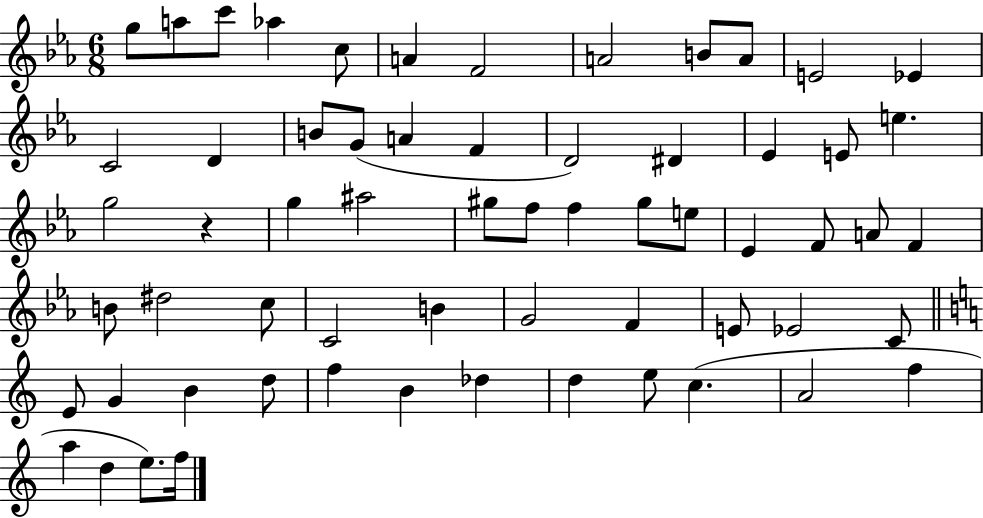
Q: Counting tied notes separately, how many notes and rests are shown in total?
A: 62